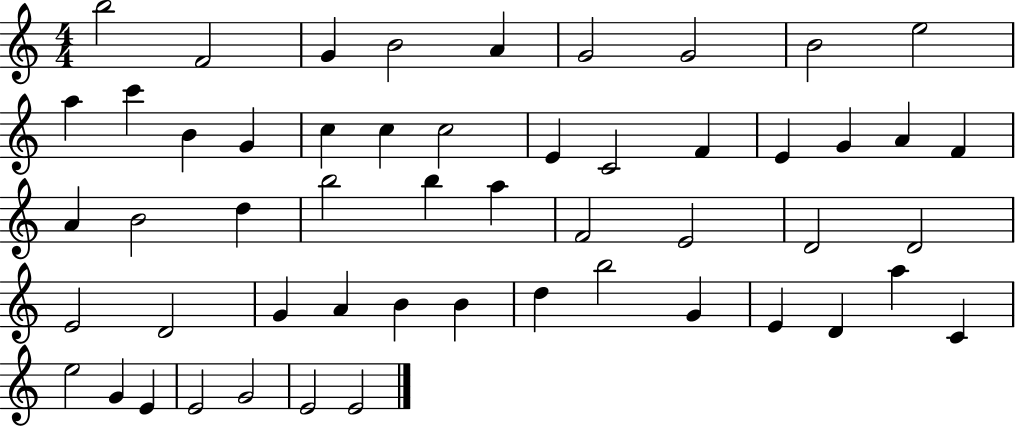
{
  \clef treble
  \numericTimeSignature
  \time 4/4
  \key c \major
  b''2 f'2 | g'4 b'2 a'4 | g'2 g'2 | b'2 e''2 | \break a''4 c'''4 b'4 g'4 | c''4 c''4 c''2 | e'4 c'2 f'4 | e'4 g'4 a'4 f'4 | \break a'4 b'2 d''4 | b''2 b''4 a''4 | f'2 e'2 | d'2 d'2 | \break e'2 d'2 | g'4 a'4 b'4 b'4 | d''4 b''2 g'4 | e'4 d'4 a''4 c'4 | \break e''2 g'4 e'4 | e'2 g'2 | e'2 e'2 | \bar "|."
}